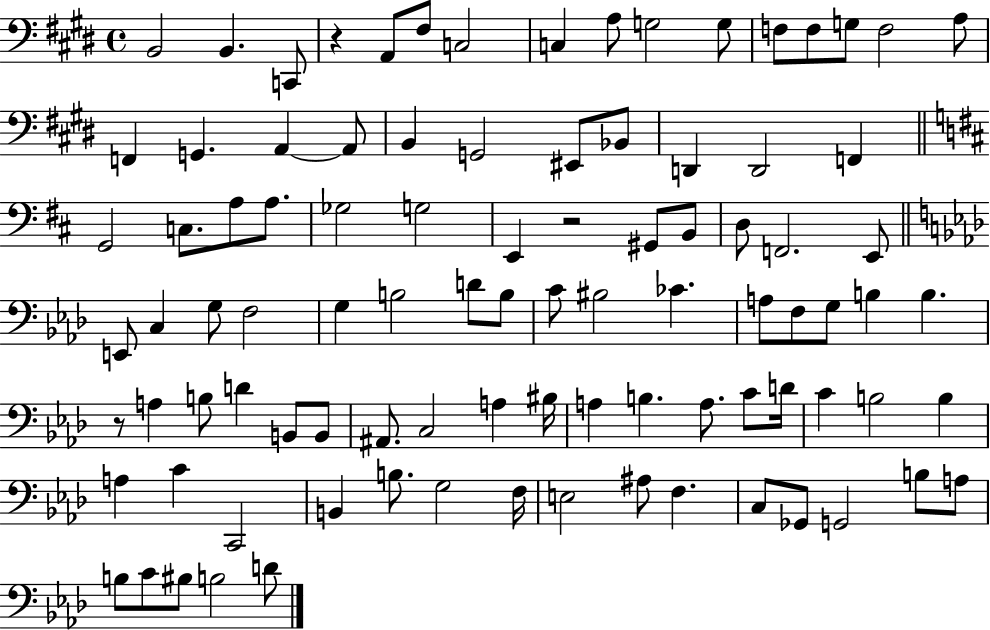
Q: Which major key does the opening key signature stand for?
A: E major